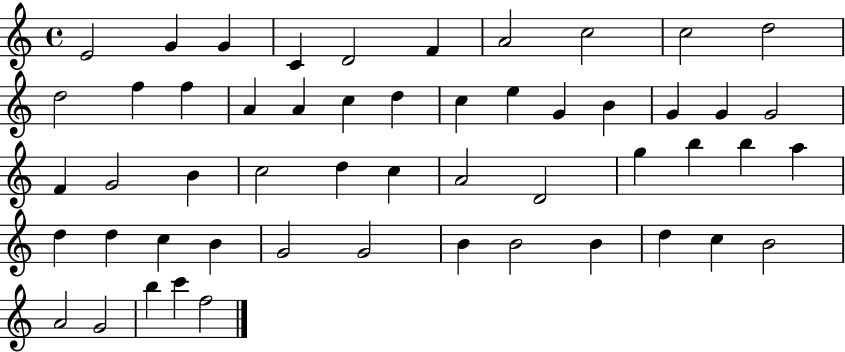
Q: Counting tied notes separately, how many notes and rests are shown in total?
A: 53